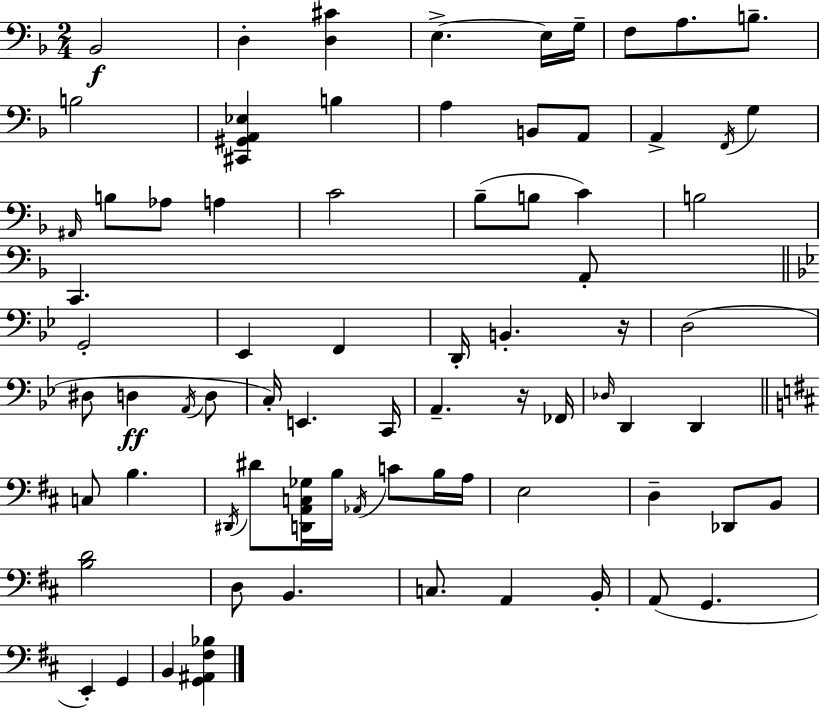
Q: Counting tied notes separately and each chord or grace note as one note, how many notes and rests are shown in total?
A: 75